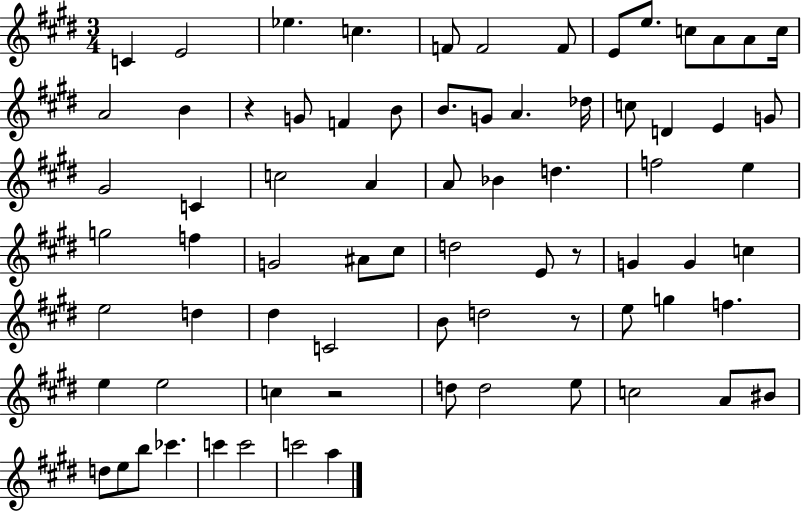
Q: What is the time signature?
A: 3/4